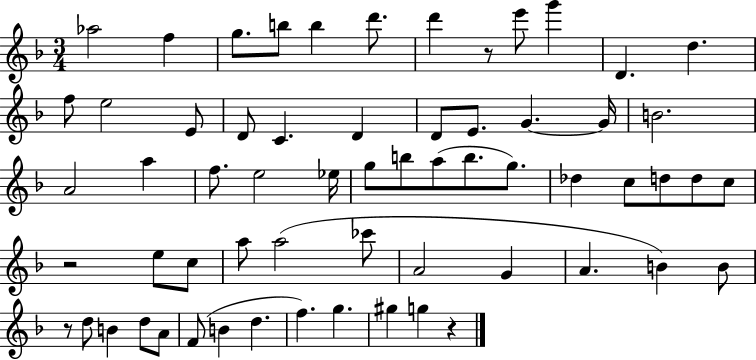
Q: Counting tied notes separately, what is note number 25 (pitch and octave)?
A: F5